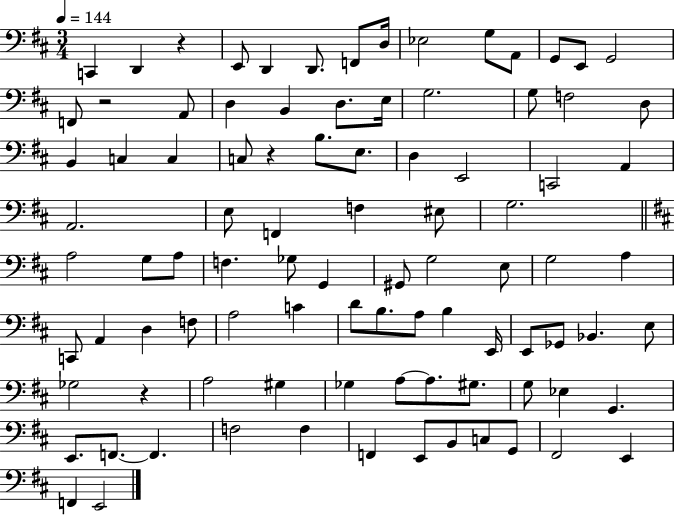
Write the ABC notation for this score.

X:1
T:
M:3/4
L:1/8
Q:1/4=144
K:D clef=bass
=C,,2 D,,2 z2 | E,, D,,2 D,,3/2 =F,, D,/2 | _E,4 G, A,, | G,, E,, G,,4 |
=F,, z4 A,, | D,2 B,,2 D,3/2 E,/2 | G,6 | G, =F,4 D, |
B,,2 =C,2 =C,2 | =C, z2 B,3/2 E,3/2 | D,2 E,,4 | =C,,4 A,,2 |
A,,6 | E, =F,,2 =F,2 ^E, | G,6 ||
K:D clef=bass
A,4 G, A, | =F,3 _G, =G,,2 | ^G,, =G,4 E, | G,4 A,2 |
=C,, A,,2 D,2 =F, | A,4 =C2 | D B,3/2 A, B,2 E,,/2 | E,, _G,, _B,,3 E, |
_G,4 z2 | A,4 ^G,2 | _G,2 A,- A,3/2 ^G,3/2 | G, _E,2 G,,3 |
E,,3/2 =F,,3/2- =F,,3 | =F,4 =F,2 | =F,,2 E,, B,, =C, G,, | F,,4 E,,2 |
=F,,2 E,,4 |]